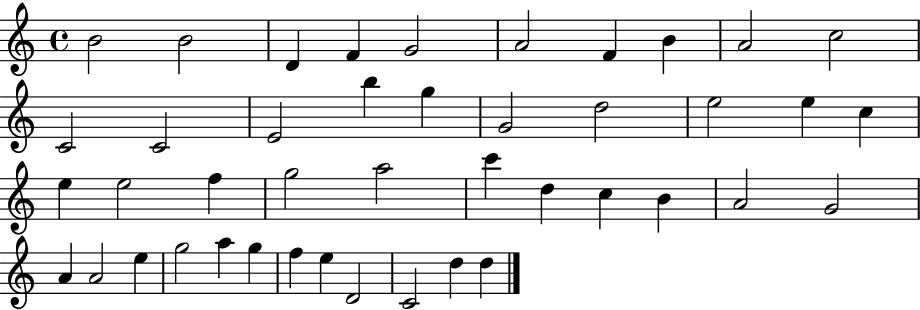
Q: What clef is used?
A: treble